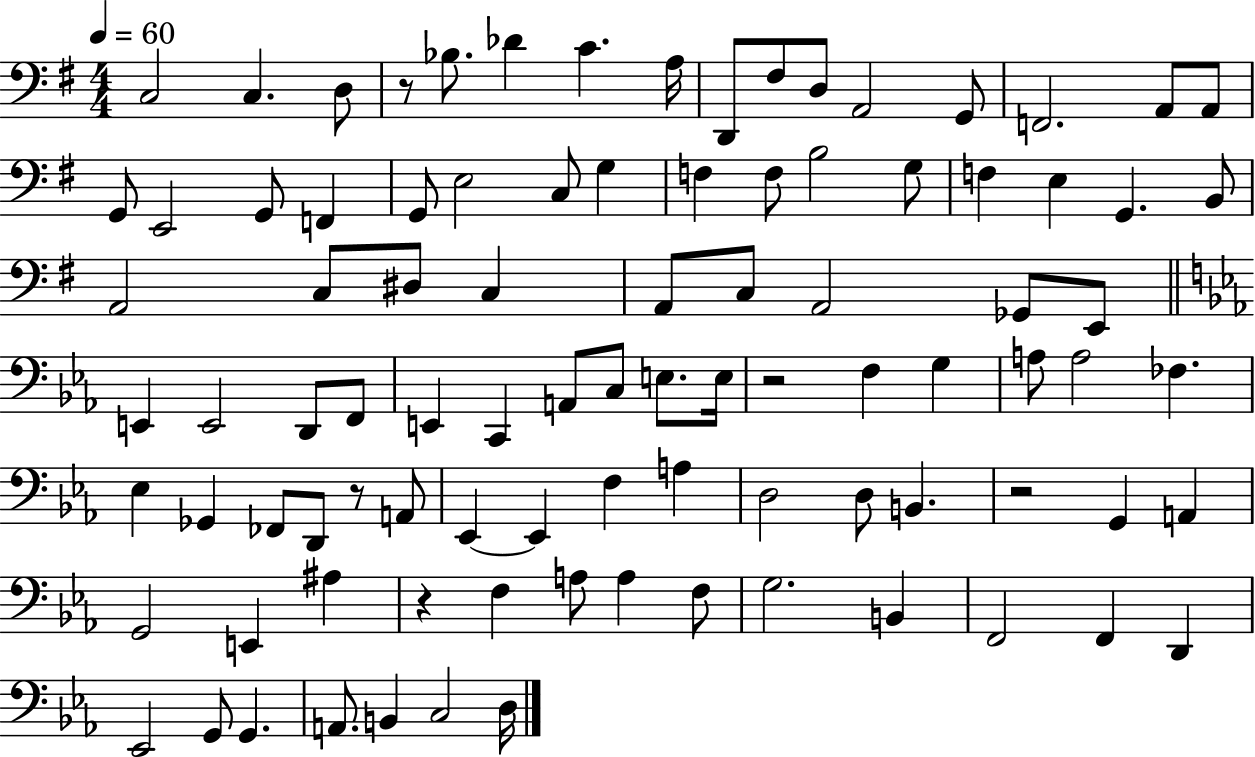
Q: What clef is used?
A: bass